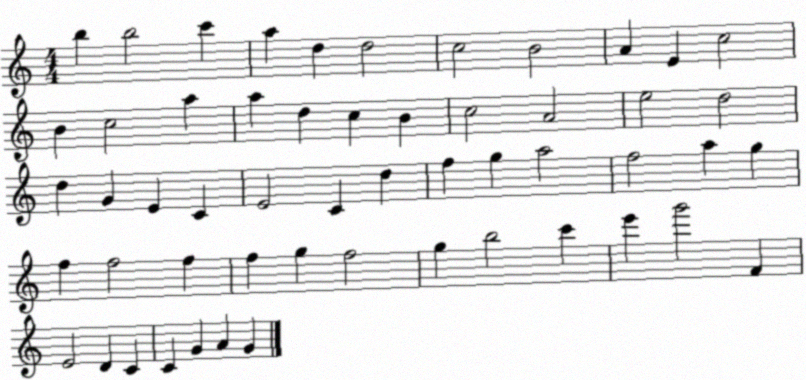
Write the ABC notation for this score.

X:1
T:
M:4/4
L:1/8
K:C
b2 b4 c'2 | a2 d2 d4 | c4 B4 | A2 E2 c4 |
B2 c4 a2 | a2 d2 c2 B2 | c4 A4 | e4 d4 |
d2 G2 E2 C2 | E4 C2 d2 | f2 g2 a4 | f4 a2 g2 |
f2 f4 f2 | f2 g2 f4 | g2 b4 c'2 | e'2 g'4 F2 |
E4 D2 C2 | C2 G2 A2 G2 |]